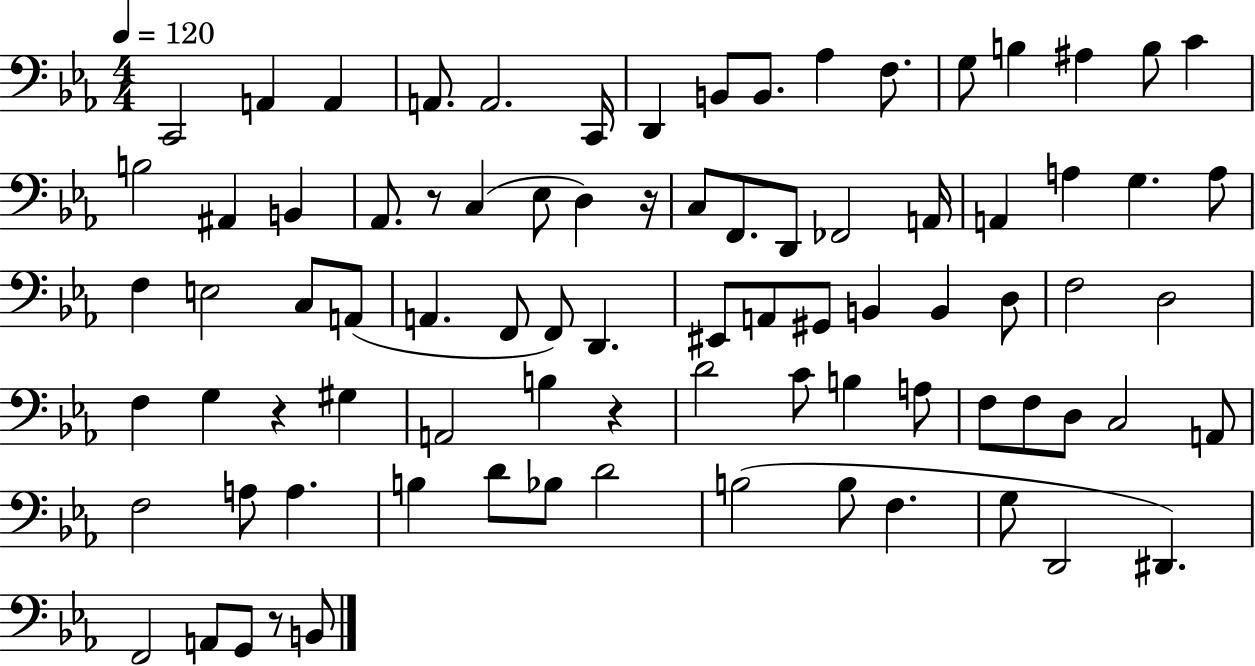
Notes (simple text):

C2/h A2/q A2/q A2/e. A2/h. C2/s D2/q B2/e B2/e. Ab3/q F3/e. G3/e B3/q A#3/q B3/e C4/q B3/h A#2/q B2/q Ab2/e. R/e C3/q Eb3/e D3/q R/s C3/e F2/e. D2/e Fb2/h A2/s A2/q A3/q G3/q. A3/e F3/q E3/h C3/e A2/e A2/q. F2/e F2/e D2/q. E#2/e A2/e G#2/e B2/q B2/q D3/e F3/h D3/h F3/q G3/q R/q G#3/q A2/h B3/q R/q D4/h C4/e B3/q A3/e F3/e F3/e D3/e C3/h A2/e F3/h A3/e A3/q. B3/q D4/e Bb3/e D4/h B3/h B3/e F3/q. G3/e D2/h D#2/q. F2/h A2/e G2/e R/e B2/e